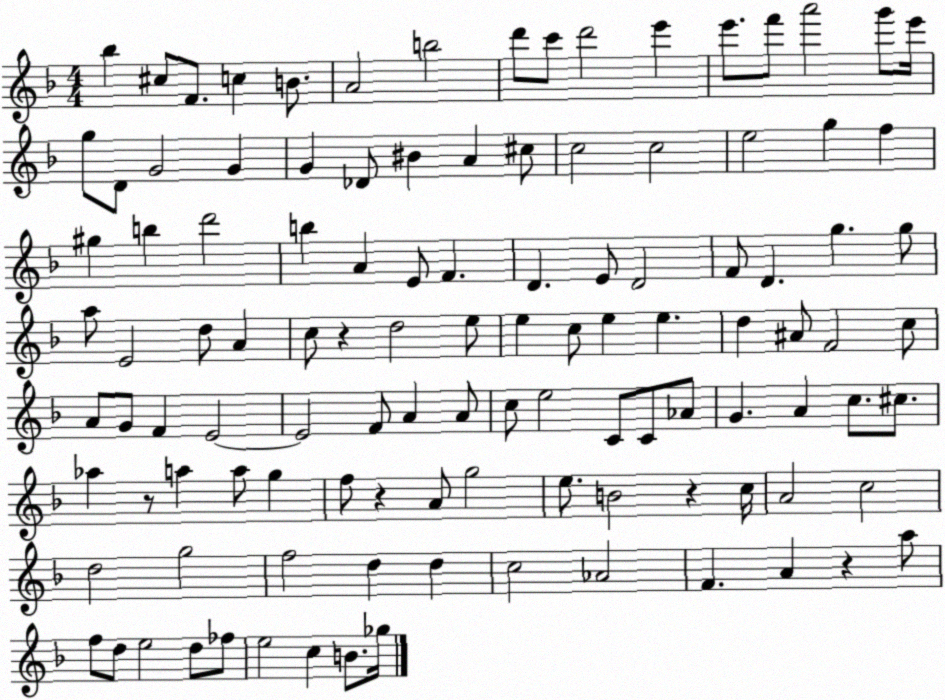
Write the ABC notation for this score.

X:1
T:
M:4/4
L:1/8
K:F
b2 ^c F3/2 =c2 =B3/2 | A4 =b4 | d' c' d'4 e'2 | e'3/2 f' a'4 g' e'/2 |
g D G4 G2 | G2 _D ^B2 A2 ^c | c4 c4 | e4 g2 f2 |
^g2 =b2 d'4 | =b2 A2 E F3 | D3 E D4 | F D3 g3 g |
a E4 d A2 | c z2 d4 e | e2 c e2 e3 | d2 ^A F4 c |
A G F2 E4- | E4 F A2 A | c e4 C C _A | G3 A2 c3/2 ^c3/2 |
_a2 z =a2 =a g2 | f z2 A g4 | e3/2 =B4 z2 c/2 | A4 c4 |
d4 g4 | f4 d2 d2 | c4 _A4 | F3 A2 z2 a |
f d e4 d _f | e4 c2 =B3/2 _g/2 |]